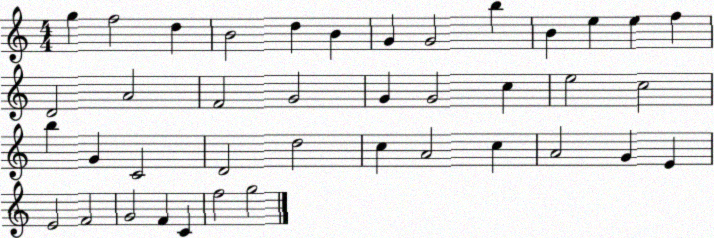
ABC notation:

X:1
T:
M:4/4
L:1/8
K:C
g2 f4 d2 | B4 d2 B2 | G2 G4 b2 | B2 e2 e2 f2 |
D4 A4 | F4 G4 | G2 G4 c2 | e4 c4 |
b2 G2 C4 | D4 d4 | c2 A4 c2 | A4 G2 E2 |
E4 F4 | G4 F2 C2 | f4 g4 |]